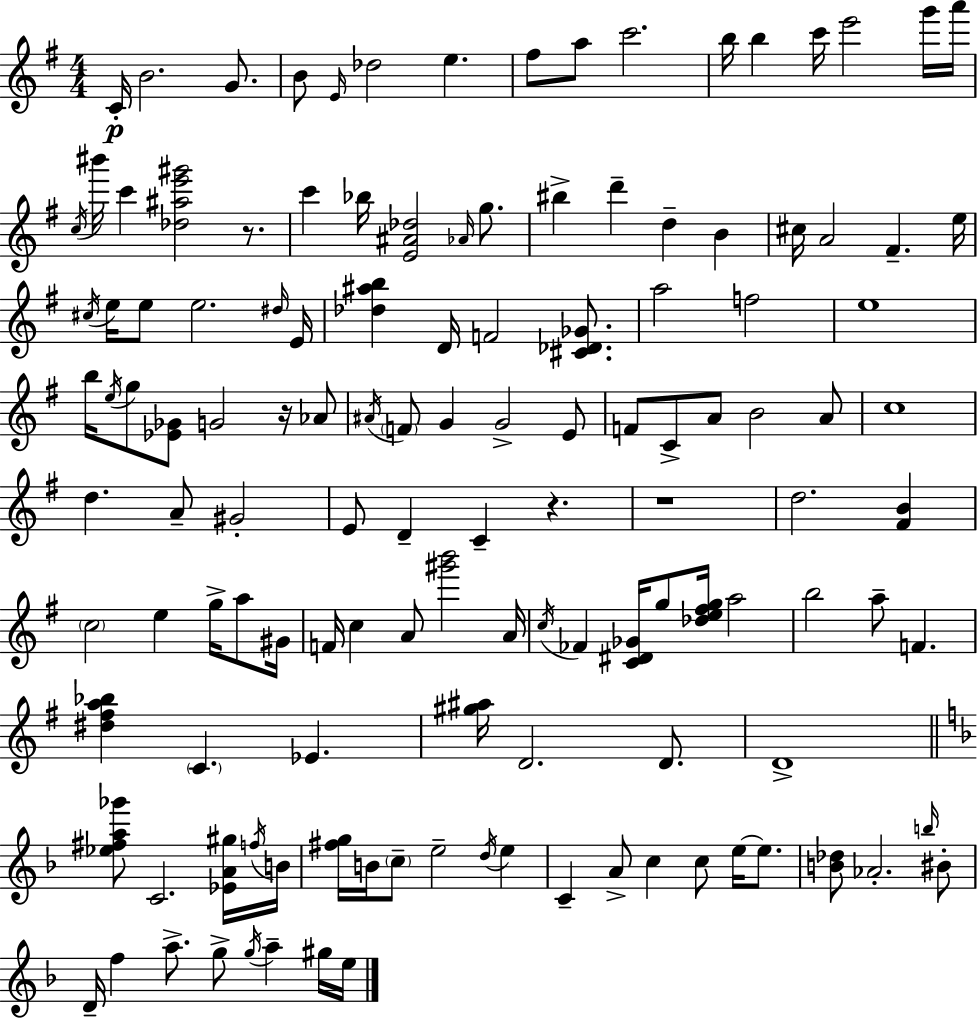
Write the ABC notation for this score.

X:1
T:
M:4/4
L:1/8
K:Em
!p!.C/2 B6 G3/2 | B {E/2} _d4 e3 | f a c'6 | b/2 b2 c'/2 e'4 g'/2 a'/2 |
{/c/2} ^b'/2 c'2 [_d^ae'^g']4 z3/2 | c'2 _b/2 [E^A_d]4 {_A/2} g3/2 | !accent!^b2 !tenuto!d'2 !tenuto!d2 =B2 | ^c/2 A4 !tenuto!F3 e/2 |
{/^c/2} e/2 e e6 {^d/2} E/2 | [_d^ab]2 =D/2 =F4 [^C_D_G]3/2 | a4 =f4 | e8 |
b/2 {/e/2} g [_E_G] =G4 z/2 _A | {/^A/2} =F G2 !accent!G4 E | =F !accent!C A B4 A | c8 |
d3 !tenuto!A .^G4 | E !tenuto!D2 !tenuto!C2 z3 | z8 | d6 [FB]2 |
c4 e2 !accent!g/2 a ^G/2 | =F/2 c2 A [^g'b']4 A/2 | {/c/2} _F2 [C^D_G]/2 =g [_de^f=g]/2 a4 | b4 !tenuto!a =F3 |
[^dfa_b]2 C3 _E3 | [^g^a]/2 D6 D3/2 | !accent!D8 ||
K:F
[_e^fa_g'] C6 [_EA^g]/2 {/=f/2} =B/2 | [^fg]/2 =B/2 !tenuto!c !tenuto!e4 {/d/2} e2 | !tenuto!C2 !accent!A c2 c e/2- e3/2 | [=B_d] ._A6 {=b/2} .^B |
!tenuto!D/2 f2 !accent!a3/2 !accent!g {/g/2} !tenuto!a2 ^g/2 e/2 |]